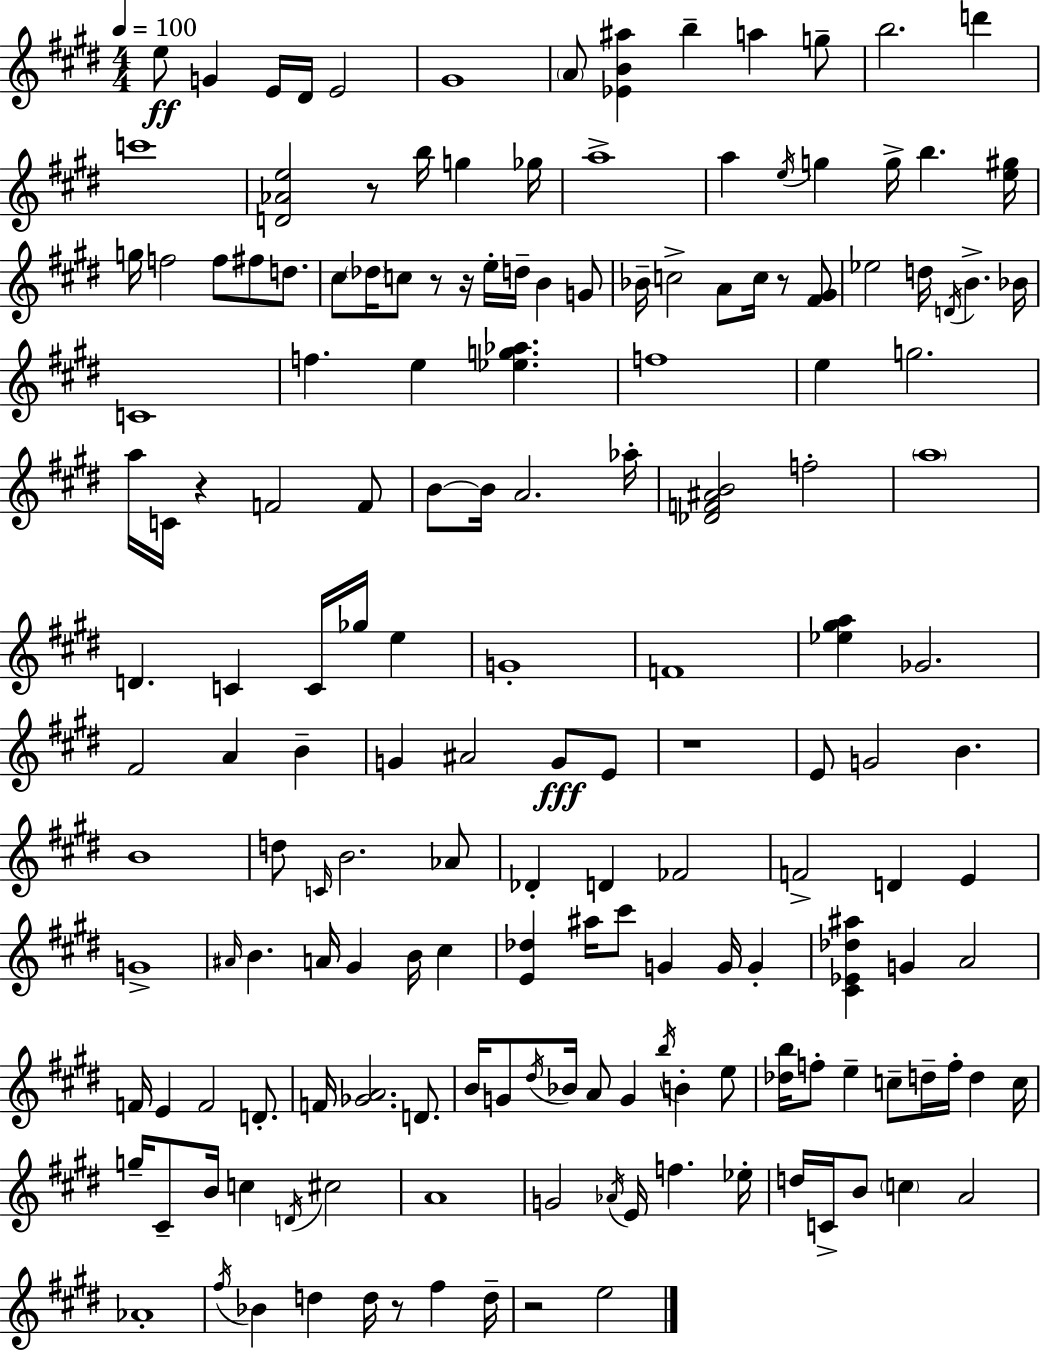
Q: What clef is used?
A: treble